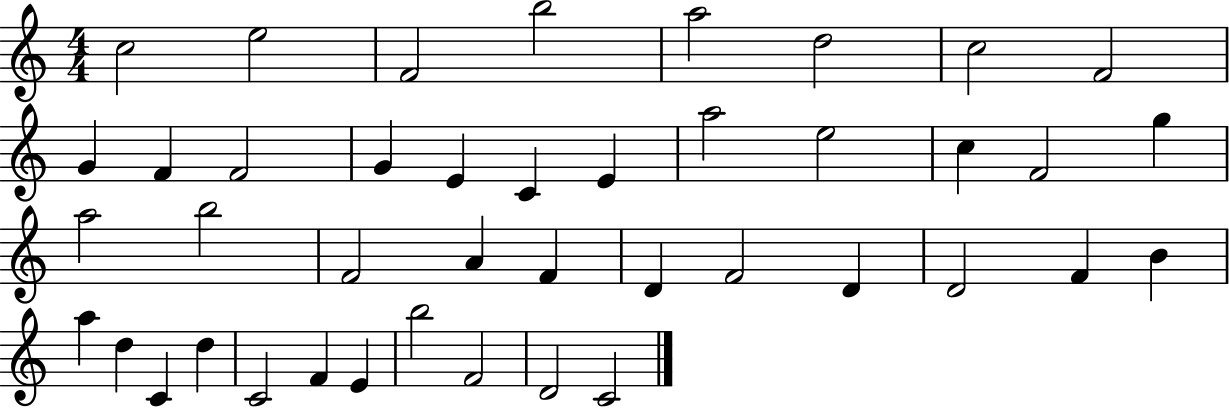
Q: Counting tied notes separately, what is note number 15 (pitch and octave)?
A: E4